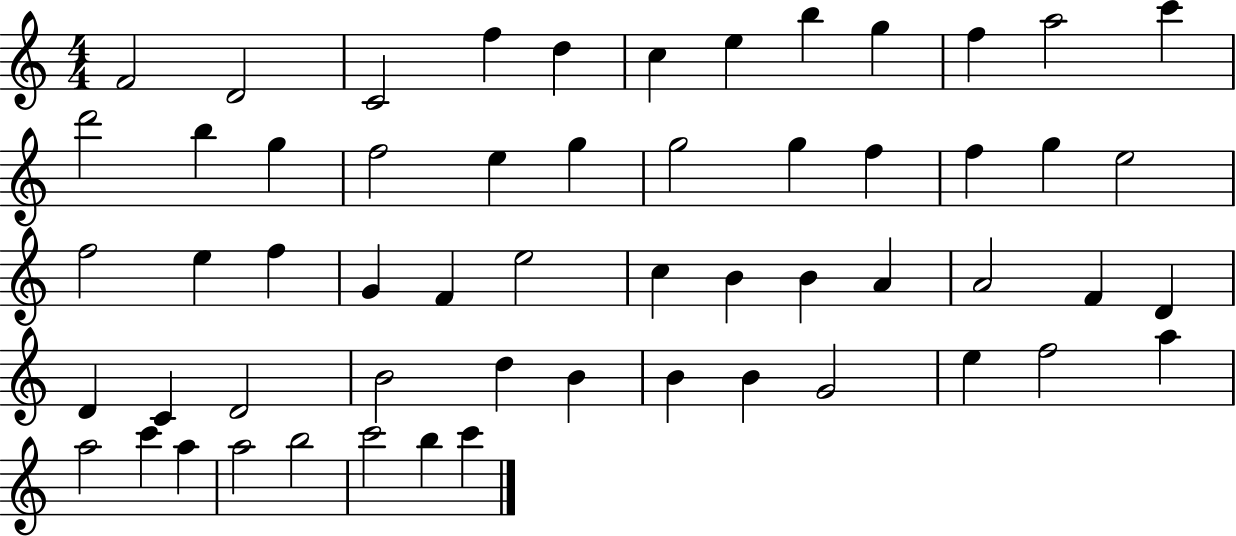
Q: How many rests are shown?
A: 0